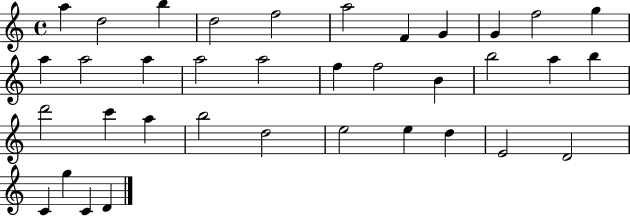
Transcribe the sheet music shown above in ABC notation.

X:1
T:
M:C
L:1/8
K:C
a2 d4 b2 | d4 f4 | a4 F2 G2 | G2 f4 g2 |
a2 a4 a2 | a4 a4 | f2 f4 B2 | b4 a2 b2 |
d'4 c'2 a2 | b4 d4 | e4 e2 d2 | E4 D4 |
C2 g2 C2 D2 |]